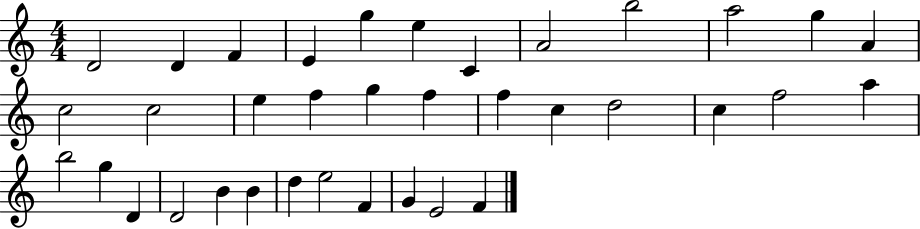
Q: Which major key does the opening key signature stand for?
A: C major